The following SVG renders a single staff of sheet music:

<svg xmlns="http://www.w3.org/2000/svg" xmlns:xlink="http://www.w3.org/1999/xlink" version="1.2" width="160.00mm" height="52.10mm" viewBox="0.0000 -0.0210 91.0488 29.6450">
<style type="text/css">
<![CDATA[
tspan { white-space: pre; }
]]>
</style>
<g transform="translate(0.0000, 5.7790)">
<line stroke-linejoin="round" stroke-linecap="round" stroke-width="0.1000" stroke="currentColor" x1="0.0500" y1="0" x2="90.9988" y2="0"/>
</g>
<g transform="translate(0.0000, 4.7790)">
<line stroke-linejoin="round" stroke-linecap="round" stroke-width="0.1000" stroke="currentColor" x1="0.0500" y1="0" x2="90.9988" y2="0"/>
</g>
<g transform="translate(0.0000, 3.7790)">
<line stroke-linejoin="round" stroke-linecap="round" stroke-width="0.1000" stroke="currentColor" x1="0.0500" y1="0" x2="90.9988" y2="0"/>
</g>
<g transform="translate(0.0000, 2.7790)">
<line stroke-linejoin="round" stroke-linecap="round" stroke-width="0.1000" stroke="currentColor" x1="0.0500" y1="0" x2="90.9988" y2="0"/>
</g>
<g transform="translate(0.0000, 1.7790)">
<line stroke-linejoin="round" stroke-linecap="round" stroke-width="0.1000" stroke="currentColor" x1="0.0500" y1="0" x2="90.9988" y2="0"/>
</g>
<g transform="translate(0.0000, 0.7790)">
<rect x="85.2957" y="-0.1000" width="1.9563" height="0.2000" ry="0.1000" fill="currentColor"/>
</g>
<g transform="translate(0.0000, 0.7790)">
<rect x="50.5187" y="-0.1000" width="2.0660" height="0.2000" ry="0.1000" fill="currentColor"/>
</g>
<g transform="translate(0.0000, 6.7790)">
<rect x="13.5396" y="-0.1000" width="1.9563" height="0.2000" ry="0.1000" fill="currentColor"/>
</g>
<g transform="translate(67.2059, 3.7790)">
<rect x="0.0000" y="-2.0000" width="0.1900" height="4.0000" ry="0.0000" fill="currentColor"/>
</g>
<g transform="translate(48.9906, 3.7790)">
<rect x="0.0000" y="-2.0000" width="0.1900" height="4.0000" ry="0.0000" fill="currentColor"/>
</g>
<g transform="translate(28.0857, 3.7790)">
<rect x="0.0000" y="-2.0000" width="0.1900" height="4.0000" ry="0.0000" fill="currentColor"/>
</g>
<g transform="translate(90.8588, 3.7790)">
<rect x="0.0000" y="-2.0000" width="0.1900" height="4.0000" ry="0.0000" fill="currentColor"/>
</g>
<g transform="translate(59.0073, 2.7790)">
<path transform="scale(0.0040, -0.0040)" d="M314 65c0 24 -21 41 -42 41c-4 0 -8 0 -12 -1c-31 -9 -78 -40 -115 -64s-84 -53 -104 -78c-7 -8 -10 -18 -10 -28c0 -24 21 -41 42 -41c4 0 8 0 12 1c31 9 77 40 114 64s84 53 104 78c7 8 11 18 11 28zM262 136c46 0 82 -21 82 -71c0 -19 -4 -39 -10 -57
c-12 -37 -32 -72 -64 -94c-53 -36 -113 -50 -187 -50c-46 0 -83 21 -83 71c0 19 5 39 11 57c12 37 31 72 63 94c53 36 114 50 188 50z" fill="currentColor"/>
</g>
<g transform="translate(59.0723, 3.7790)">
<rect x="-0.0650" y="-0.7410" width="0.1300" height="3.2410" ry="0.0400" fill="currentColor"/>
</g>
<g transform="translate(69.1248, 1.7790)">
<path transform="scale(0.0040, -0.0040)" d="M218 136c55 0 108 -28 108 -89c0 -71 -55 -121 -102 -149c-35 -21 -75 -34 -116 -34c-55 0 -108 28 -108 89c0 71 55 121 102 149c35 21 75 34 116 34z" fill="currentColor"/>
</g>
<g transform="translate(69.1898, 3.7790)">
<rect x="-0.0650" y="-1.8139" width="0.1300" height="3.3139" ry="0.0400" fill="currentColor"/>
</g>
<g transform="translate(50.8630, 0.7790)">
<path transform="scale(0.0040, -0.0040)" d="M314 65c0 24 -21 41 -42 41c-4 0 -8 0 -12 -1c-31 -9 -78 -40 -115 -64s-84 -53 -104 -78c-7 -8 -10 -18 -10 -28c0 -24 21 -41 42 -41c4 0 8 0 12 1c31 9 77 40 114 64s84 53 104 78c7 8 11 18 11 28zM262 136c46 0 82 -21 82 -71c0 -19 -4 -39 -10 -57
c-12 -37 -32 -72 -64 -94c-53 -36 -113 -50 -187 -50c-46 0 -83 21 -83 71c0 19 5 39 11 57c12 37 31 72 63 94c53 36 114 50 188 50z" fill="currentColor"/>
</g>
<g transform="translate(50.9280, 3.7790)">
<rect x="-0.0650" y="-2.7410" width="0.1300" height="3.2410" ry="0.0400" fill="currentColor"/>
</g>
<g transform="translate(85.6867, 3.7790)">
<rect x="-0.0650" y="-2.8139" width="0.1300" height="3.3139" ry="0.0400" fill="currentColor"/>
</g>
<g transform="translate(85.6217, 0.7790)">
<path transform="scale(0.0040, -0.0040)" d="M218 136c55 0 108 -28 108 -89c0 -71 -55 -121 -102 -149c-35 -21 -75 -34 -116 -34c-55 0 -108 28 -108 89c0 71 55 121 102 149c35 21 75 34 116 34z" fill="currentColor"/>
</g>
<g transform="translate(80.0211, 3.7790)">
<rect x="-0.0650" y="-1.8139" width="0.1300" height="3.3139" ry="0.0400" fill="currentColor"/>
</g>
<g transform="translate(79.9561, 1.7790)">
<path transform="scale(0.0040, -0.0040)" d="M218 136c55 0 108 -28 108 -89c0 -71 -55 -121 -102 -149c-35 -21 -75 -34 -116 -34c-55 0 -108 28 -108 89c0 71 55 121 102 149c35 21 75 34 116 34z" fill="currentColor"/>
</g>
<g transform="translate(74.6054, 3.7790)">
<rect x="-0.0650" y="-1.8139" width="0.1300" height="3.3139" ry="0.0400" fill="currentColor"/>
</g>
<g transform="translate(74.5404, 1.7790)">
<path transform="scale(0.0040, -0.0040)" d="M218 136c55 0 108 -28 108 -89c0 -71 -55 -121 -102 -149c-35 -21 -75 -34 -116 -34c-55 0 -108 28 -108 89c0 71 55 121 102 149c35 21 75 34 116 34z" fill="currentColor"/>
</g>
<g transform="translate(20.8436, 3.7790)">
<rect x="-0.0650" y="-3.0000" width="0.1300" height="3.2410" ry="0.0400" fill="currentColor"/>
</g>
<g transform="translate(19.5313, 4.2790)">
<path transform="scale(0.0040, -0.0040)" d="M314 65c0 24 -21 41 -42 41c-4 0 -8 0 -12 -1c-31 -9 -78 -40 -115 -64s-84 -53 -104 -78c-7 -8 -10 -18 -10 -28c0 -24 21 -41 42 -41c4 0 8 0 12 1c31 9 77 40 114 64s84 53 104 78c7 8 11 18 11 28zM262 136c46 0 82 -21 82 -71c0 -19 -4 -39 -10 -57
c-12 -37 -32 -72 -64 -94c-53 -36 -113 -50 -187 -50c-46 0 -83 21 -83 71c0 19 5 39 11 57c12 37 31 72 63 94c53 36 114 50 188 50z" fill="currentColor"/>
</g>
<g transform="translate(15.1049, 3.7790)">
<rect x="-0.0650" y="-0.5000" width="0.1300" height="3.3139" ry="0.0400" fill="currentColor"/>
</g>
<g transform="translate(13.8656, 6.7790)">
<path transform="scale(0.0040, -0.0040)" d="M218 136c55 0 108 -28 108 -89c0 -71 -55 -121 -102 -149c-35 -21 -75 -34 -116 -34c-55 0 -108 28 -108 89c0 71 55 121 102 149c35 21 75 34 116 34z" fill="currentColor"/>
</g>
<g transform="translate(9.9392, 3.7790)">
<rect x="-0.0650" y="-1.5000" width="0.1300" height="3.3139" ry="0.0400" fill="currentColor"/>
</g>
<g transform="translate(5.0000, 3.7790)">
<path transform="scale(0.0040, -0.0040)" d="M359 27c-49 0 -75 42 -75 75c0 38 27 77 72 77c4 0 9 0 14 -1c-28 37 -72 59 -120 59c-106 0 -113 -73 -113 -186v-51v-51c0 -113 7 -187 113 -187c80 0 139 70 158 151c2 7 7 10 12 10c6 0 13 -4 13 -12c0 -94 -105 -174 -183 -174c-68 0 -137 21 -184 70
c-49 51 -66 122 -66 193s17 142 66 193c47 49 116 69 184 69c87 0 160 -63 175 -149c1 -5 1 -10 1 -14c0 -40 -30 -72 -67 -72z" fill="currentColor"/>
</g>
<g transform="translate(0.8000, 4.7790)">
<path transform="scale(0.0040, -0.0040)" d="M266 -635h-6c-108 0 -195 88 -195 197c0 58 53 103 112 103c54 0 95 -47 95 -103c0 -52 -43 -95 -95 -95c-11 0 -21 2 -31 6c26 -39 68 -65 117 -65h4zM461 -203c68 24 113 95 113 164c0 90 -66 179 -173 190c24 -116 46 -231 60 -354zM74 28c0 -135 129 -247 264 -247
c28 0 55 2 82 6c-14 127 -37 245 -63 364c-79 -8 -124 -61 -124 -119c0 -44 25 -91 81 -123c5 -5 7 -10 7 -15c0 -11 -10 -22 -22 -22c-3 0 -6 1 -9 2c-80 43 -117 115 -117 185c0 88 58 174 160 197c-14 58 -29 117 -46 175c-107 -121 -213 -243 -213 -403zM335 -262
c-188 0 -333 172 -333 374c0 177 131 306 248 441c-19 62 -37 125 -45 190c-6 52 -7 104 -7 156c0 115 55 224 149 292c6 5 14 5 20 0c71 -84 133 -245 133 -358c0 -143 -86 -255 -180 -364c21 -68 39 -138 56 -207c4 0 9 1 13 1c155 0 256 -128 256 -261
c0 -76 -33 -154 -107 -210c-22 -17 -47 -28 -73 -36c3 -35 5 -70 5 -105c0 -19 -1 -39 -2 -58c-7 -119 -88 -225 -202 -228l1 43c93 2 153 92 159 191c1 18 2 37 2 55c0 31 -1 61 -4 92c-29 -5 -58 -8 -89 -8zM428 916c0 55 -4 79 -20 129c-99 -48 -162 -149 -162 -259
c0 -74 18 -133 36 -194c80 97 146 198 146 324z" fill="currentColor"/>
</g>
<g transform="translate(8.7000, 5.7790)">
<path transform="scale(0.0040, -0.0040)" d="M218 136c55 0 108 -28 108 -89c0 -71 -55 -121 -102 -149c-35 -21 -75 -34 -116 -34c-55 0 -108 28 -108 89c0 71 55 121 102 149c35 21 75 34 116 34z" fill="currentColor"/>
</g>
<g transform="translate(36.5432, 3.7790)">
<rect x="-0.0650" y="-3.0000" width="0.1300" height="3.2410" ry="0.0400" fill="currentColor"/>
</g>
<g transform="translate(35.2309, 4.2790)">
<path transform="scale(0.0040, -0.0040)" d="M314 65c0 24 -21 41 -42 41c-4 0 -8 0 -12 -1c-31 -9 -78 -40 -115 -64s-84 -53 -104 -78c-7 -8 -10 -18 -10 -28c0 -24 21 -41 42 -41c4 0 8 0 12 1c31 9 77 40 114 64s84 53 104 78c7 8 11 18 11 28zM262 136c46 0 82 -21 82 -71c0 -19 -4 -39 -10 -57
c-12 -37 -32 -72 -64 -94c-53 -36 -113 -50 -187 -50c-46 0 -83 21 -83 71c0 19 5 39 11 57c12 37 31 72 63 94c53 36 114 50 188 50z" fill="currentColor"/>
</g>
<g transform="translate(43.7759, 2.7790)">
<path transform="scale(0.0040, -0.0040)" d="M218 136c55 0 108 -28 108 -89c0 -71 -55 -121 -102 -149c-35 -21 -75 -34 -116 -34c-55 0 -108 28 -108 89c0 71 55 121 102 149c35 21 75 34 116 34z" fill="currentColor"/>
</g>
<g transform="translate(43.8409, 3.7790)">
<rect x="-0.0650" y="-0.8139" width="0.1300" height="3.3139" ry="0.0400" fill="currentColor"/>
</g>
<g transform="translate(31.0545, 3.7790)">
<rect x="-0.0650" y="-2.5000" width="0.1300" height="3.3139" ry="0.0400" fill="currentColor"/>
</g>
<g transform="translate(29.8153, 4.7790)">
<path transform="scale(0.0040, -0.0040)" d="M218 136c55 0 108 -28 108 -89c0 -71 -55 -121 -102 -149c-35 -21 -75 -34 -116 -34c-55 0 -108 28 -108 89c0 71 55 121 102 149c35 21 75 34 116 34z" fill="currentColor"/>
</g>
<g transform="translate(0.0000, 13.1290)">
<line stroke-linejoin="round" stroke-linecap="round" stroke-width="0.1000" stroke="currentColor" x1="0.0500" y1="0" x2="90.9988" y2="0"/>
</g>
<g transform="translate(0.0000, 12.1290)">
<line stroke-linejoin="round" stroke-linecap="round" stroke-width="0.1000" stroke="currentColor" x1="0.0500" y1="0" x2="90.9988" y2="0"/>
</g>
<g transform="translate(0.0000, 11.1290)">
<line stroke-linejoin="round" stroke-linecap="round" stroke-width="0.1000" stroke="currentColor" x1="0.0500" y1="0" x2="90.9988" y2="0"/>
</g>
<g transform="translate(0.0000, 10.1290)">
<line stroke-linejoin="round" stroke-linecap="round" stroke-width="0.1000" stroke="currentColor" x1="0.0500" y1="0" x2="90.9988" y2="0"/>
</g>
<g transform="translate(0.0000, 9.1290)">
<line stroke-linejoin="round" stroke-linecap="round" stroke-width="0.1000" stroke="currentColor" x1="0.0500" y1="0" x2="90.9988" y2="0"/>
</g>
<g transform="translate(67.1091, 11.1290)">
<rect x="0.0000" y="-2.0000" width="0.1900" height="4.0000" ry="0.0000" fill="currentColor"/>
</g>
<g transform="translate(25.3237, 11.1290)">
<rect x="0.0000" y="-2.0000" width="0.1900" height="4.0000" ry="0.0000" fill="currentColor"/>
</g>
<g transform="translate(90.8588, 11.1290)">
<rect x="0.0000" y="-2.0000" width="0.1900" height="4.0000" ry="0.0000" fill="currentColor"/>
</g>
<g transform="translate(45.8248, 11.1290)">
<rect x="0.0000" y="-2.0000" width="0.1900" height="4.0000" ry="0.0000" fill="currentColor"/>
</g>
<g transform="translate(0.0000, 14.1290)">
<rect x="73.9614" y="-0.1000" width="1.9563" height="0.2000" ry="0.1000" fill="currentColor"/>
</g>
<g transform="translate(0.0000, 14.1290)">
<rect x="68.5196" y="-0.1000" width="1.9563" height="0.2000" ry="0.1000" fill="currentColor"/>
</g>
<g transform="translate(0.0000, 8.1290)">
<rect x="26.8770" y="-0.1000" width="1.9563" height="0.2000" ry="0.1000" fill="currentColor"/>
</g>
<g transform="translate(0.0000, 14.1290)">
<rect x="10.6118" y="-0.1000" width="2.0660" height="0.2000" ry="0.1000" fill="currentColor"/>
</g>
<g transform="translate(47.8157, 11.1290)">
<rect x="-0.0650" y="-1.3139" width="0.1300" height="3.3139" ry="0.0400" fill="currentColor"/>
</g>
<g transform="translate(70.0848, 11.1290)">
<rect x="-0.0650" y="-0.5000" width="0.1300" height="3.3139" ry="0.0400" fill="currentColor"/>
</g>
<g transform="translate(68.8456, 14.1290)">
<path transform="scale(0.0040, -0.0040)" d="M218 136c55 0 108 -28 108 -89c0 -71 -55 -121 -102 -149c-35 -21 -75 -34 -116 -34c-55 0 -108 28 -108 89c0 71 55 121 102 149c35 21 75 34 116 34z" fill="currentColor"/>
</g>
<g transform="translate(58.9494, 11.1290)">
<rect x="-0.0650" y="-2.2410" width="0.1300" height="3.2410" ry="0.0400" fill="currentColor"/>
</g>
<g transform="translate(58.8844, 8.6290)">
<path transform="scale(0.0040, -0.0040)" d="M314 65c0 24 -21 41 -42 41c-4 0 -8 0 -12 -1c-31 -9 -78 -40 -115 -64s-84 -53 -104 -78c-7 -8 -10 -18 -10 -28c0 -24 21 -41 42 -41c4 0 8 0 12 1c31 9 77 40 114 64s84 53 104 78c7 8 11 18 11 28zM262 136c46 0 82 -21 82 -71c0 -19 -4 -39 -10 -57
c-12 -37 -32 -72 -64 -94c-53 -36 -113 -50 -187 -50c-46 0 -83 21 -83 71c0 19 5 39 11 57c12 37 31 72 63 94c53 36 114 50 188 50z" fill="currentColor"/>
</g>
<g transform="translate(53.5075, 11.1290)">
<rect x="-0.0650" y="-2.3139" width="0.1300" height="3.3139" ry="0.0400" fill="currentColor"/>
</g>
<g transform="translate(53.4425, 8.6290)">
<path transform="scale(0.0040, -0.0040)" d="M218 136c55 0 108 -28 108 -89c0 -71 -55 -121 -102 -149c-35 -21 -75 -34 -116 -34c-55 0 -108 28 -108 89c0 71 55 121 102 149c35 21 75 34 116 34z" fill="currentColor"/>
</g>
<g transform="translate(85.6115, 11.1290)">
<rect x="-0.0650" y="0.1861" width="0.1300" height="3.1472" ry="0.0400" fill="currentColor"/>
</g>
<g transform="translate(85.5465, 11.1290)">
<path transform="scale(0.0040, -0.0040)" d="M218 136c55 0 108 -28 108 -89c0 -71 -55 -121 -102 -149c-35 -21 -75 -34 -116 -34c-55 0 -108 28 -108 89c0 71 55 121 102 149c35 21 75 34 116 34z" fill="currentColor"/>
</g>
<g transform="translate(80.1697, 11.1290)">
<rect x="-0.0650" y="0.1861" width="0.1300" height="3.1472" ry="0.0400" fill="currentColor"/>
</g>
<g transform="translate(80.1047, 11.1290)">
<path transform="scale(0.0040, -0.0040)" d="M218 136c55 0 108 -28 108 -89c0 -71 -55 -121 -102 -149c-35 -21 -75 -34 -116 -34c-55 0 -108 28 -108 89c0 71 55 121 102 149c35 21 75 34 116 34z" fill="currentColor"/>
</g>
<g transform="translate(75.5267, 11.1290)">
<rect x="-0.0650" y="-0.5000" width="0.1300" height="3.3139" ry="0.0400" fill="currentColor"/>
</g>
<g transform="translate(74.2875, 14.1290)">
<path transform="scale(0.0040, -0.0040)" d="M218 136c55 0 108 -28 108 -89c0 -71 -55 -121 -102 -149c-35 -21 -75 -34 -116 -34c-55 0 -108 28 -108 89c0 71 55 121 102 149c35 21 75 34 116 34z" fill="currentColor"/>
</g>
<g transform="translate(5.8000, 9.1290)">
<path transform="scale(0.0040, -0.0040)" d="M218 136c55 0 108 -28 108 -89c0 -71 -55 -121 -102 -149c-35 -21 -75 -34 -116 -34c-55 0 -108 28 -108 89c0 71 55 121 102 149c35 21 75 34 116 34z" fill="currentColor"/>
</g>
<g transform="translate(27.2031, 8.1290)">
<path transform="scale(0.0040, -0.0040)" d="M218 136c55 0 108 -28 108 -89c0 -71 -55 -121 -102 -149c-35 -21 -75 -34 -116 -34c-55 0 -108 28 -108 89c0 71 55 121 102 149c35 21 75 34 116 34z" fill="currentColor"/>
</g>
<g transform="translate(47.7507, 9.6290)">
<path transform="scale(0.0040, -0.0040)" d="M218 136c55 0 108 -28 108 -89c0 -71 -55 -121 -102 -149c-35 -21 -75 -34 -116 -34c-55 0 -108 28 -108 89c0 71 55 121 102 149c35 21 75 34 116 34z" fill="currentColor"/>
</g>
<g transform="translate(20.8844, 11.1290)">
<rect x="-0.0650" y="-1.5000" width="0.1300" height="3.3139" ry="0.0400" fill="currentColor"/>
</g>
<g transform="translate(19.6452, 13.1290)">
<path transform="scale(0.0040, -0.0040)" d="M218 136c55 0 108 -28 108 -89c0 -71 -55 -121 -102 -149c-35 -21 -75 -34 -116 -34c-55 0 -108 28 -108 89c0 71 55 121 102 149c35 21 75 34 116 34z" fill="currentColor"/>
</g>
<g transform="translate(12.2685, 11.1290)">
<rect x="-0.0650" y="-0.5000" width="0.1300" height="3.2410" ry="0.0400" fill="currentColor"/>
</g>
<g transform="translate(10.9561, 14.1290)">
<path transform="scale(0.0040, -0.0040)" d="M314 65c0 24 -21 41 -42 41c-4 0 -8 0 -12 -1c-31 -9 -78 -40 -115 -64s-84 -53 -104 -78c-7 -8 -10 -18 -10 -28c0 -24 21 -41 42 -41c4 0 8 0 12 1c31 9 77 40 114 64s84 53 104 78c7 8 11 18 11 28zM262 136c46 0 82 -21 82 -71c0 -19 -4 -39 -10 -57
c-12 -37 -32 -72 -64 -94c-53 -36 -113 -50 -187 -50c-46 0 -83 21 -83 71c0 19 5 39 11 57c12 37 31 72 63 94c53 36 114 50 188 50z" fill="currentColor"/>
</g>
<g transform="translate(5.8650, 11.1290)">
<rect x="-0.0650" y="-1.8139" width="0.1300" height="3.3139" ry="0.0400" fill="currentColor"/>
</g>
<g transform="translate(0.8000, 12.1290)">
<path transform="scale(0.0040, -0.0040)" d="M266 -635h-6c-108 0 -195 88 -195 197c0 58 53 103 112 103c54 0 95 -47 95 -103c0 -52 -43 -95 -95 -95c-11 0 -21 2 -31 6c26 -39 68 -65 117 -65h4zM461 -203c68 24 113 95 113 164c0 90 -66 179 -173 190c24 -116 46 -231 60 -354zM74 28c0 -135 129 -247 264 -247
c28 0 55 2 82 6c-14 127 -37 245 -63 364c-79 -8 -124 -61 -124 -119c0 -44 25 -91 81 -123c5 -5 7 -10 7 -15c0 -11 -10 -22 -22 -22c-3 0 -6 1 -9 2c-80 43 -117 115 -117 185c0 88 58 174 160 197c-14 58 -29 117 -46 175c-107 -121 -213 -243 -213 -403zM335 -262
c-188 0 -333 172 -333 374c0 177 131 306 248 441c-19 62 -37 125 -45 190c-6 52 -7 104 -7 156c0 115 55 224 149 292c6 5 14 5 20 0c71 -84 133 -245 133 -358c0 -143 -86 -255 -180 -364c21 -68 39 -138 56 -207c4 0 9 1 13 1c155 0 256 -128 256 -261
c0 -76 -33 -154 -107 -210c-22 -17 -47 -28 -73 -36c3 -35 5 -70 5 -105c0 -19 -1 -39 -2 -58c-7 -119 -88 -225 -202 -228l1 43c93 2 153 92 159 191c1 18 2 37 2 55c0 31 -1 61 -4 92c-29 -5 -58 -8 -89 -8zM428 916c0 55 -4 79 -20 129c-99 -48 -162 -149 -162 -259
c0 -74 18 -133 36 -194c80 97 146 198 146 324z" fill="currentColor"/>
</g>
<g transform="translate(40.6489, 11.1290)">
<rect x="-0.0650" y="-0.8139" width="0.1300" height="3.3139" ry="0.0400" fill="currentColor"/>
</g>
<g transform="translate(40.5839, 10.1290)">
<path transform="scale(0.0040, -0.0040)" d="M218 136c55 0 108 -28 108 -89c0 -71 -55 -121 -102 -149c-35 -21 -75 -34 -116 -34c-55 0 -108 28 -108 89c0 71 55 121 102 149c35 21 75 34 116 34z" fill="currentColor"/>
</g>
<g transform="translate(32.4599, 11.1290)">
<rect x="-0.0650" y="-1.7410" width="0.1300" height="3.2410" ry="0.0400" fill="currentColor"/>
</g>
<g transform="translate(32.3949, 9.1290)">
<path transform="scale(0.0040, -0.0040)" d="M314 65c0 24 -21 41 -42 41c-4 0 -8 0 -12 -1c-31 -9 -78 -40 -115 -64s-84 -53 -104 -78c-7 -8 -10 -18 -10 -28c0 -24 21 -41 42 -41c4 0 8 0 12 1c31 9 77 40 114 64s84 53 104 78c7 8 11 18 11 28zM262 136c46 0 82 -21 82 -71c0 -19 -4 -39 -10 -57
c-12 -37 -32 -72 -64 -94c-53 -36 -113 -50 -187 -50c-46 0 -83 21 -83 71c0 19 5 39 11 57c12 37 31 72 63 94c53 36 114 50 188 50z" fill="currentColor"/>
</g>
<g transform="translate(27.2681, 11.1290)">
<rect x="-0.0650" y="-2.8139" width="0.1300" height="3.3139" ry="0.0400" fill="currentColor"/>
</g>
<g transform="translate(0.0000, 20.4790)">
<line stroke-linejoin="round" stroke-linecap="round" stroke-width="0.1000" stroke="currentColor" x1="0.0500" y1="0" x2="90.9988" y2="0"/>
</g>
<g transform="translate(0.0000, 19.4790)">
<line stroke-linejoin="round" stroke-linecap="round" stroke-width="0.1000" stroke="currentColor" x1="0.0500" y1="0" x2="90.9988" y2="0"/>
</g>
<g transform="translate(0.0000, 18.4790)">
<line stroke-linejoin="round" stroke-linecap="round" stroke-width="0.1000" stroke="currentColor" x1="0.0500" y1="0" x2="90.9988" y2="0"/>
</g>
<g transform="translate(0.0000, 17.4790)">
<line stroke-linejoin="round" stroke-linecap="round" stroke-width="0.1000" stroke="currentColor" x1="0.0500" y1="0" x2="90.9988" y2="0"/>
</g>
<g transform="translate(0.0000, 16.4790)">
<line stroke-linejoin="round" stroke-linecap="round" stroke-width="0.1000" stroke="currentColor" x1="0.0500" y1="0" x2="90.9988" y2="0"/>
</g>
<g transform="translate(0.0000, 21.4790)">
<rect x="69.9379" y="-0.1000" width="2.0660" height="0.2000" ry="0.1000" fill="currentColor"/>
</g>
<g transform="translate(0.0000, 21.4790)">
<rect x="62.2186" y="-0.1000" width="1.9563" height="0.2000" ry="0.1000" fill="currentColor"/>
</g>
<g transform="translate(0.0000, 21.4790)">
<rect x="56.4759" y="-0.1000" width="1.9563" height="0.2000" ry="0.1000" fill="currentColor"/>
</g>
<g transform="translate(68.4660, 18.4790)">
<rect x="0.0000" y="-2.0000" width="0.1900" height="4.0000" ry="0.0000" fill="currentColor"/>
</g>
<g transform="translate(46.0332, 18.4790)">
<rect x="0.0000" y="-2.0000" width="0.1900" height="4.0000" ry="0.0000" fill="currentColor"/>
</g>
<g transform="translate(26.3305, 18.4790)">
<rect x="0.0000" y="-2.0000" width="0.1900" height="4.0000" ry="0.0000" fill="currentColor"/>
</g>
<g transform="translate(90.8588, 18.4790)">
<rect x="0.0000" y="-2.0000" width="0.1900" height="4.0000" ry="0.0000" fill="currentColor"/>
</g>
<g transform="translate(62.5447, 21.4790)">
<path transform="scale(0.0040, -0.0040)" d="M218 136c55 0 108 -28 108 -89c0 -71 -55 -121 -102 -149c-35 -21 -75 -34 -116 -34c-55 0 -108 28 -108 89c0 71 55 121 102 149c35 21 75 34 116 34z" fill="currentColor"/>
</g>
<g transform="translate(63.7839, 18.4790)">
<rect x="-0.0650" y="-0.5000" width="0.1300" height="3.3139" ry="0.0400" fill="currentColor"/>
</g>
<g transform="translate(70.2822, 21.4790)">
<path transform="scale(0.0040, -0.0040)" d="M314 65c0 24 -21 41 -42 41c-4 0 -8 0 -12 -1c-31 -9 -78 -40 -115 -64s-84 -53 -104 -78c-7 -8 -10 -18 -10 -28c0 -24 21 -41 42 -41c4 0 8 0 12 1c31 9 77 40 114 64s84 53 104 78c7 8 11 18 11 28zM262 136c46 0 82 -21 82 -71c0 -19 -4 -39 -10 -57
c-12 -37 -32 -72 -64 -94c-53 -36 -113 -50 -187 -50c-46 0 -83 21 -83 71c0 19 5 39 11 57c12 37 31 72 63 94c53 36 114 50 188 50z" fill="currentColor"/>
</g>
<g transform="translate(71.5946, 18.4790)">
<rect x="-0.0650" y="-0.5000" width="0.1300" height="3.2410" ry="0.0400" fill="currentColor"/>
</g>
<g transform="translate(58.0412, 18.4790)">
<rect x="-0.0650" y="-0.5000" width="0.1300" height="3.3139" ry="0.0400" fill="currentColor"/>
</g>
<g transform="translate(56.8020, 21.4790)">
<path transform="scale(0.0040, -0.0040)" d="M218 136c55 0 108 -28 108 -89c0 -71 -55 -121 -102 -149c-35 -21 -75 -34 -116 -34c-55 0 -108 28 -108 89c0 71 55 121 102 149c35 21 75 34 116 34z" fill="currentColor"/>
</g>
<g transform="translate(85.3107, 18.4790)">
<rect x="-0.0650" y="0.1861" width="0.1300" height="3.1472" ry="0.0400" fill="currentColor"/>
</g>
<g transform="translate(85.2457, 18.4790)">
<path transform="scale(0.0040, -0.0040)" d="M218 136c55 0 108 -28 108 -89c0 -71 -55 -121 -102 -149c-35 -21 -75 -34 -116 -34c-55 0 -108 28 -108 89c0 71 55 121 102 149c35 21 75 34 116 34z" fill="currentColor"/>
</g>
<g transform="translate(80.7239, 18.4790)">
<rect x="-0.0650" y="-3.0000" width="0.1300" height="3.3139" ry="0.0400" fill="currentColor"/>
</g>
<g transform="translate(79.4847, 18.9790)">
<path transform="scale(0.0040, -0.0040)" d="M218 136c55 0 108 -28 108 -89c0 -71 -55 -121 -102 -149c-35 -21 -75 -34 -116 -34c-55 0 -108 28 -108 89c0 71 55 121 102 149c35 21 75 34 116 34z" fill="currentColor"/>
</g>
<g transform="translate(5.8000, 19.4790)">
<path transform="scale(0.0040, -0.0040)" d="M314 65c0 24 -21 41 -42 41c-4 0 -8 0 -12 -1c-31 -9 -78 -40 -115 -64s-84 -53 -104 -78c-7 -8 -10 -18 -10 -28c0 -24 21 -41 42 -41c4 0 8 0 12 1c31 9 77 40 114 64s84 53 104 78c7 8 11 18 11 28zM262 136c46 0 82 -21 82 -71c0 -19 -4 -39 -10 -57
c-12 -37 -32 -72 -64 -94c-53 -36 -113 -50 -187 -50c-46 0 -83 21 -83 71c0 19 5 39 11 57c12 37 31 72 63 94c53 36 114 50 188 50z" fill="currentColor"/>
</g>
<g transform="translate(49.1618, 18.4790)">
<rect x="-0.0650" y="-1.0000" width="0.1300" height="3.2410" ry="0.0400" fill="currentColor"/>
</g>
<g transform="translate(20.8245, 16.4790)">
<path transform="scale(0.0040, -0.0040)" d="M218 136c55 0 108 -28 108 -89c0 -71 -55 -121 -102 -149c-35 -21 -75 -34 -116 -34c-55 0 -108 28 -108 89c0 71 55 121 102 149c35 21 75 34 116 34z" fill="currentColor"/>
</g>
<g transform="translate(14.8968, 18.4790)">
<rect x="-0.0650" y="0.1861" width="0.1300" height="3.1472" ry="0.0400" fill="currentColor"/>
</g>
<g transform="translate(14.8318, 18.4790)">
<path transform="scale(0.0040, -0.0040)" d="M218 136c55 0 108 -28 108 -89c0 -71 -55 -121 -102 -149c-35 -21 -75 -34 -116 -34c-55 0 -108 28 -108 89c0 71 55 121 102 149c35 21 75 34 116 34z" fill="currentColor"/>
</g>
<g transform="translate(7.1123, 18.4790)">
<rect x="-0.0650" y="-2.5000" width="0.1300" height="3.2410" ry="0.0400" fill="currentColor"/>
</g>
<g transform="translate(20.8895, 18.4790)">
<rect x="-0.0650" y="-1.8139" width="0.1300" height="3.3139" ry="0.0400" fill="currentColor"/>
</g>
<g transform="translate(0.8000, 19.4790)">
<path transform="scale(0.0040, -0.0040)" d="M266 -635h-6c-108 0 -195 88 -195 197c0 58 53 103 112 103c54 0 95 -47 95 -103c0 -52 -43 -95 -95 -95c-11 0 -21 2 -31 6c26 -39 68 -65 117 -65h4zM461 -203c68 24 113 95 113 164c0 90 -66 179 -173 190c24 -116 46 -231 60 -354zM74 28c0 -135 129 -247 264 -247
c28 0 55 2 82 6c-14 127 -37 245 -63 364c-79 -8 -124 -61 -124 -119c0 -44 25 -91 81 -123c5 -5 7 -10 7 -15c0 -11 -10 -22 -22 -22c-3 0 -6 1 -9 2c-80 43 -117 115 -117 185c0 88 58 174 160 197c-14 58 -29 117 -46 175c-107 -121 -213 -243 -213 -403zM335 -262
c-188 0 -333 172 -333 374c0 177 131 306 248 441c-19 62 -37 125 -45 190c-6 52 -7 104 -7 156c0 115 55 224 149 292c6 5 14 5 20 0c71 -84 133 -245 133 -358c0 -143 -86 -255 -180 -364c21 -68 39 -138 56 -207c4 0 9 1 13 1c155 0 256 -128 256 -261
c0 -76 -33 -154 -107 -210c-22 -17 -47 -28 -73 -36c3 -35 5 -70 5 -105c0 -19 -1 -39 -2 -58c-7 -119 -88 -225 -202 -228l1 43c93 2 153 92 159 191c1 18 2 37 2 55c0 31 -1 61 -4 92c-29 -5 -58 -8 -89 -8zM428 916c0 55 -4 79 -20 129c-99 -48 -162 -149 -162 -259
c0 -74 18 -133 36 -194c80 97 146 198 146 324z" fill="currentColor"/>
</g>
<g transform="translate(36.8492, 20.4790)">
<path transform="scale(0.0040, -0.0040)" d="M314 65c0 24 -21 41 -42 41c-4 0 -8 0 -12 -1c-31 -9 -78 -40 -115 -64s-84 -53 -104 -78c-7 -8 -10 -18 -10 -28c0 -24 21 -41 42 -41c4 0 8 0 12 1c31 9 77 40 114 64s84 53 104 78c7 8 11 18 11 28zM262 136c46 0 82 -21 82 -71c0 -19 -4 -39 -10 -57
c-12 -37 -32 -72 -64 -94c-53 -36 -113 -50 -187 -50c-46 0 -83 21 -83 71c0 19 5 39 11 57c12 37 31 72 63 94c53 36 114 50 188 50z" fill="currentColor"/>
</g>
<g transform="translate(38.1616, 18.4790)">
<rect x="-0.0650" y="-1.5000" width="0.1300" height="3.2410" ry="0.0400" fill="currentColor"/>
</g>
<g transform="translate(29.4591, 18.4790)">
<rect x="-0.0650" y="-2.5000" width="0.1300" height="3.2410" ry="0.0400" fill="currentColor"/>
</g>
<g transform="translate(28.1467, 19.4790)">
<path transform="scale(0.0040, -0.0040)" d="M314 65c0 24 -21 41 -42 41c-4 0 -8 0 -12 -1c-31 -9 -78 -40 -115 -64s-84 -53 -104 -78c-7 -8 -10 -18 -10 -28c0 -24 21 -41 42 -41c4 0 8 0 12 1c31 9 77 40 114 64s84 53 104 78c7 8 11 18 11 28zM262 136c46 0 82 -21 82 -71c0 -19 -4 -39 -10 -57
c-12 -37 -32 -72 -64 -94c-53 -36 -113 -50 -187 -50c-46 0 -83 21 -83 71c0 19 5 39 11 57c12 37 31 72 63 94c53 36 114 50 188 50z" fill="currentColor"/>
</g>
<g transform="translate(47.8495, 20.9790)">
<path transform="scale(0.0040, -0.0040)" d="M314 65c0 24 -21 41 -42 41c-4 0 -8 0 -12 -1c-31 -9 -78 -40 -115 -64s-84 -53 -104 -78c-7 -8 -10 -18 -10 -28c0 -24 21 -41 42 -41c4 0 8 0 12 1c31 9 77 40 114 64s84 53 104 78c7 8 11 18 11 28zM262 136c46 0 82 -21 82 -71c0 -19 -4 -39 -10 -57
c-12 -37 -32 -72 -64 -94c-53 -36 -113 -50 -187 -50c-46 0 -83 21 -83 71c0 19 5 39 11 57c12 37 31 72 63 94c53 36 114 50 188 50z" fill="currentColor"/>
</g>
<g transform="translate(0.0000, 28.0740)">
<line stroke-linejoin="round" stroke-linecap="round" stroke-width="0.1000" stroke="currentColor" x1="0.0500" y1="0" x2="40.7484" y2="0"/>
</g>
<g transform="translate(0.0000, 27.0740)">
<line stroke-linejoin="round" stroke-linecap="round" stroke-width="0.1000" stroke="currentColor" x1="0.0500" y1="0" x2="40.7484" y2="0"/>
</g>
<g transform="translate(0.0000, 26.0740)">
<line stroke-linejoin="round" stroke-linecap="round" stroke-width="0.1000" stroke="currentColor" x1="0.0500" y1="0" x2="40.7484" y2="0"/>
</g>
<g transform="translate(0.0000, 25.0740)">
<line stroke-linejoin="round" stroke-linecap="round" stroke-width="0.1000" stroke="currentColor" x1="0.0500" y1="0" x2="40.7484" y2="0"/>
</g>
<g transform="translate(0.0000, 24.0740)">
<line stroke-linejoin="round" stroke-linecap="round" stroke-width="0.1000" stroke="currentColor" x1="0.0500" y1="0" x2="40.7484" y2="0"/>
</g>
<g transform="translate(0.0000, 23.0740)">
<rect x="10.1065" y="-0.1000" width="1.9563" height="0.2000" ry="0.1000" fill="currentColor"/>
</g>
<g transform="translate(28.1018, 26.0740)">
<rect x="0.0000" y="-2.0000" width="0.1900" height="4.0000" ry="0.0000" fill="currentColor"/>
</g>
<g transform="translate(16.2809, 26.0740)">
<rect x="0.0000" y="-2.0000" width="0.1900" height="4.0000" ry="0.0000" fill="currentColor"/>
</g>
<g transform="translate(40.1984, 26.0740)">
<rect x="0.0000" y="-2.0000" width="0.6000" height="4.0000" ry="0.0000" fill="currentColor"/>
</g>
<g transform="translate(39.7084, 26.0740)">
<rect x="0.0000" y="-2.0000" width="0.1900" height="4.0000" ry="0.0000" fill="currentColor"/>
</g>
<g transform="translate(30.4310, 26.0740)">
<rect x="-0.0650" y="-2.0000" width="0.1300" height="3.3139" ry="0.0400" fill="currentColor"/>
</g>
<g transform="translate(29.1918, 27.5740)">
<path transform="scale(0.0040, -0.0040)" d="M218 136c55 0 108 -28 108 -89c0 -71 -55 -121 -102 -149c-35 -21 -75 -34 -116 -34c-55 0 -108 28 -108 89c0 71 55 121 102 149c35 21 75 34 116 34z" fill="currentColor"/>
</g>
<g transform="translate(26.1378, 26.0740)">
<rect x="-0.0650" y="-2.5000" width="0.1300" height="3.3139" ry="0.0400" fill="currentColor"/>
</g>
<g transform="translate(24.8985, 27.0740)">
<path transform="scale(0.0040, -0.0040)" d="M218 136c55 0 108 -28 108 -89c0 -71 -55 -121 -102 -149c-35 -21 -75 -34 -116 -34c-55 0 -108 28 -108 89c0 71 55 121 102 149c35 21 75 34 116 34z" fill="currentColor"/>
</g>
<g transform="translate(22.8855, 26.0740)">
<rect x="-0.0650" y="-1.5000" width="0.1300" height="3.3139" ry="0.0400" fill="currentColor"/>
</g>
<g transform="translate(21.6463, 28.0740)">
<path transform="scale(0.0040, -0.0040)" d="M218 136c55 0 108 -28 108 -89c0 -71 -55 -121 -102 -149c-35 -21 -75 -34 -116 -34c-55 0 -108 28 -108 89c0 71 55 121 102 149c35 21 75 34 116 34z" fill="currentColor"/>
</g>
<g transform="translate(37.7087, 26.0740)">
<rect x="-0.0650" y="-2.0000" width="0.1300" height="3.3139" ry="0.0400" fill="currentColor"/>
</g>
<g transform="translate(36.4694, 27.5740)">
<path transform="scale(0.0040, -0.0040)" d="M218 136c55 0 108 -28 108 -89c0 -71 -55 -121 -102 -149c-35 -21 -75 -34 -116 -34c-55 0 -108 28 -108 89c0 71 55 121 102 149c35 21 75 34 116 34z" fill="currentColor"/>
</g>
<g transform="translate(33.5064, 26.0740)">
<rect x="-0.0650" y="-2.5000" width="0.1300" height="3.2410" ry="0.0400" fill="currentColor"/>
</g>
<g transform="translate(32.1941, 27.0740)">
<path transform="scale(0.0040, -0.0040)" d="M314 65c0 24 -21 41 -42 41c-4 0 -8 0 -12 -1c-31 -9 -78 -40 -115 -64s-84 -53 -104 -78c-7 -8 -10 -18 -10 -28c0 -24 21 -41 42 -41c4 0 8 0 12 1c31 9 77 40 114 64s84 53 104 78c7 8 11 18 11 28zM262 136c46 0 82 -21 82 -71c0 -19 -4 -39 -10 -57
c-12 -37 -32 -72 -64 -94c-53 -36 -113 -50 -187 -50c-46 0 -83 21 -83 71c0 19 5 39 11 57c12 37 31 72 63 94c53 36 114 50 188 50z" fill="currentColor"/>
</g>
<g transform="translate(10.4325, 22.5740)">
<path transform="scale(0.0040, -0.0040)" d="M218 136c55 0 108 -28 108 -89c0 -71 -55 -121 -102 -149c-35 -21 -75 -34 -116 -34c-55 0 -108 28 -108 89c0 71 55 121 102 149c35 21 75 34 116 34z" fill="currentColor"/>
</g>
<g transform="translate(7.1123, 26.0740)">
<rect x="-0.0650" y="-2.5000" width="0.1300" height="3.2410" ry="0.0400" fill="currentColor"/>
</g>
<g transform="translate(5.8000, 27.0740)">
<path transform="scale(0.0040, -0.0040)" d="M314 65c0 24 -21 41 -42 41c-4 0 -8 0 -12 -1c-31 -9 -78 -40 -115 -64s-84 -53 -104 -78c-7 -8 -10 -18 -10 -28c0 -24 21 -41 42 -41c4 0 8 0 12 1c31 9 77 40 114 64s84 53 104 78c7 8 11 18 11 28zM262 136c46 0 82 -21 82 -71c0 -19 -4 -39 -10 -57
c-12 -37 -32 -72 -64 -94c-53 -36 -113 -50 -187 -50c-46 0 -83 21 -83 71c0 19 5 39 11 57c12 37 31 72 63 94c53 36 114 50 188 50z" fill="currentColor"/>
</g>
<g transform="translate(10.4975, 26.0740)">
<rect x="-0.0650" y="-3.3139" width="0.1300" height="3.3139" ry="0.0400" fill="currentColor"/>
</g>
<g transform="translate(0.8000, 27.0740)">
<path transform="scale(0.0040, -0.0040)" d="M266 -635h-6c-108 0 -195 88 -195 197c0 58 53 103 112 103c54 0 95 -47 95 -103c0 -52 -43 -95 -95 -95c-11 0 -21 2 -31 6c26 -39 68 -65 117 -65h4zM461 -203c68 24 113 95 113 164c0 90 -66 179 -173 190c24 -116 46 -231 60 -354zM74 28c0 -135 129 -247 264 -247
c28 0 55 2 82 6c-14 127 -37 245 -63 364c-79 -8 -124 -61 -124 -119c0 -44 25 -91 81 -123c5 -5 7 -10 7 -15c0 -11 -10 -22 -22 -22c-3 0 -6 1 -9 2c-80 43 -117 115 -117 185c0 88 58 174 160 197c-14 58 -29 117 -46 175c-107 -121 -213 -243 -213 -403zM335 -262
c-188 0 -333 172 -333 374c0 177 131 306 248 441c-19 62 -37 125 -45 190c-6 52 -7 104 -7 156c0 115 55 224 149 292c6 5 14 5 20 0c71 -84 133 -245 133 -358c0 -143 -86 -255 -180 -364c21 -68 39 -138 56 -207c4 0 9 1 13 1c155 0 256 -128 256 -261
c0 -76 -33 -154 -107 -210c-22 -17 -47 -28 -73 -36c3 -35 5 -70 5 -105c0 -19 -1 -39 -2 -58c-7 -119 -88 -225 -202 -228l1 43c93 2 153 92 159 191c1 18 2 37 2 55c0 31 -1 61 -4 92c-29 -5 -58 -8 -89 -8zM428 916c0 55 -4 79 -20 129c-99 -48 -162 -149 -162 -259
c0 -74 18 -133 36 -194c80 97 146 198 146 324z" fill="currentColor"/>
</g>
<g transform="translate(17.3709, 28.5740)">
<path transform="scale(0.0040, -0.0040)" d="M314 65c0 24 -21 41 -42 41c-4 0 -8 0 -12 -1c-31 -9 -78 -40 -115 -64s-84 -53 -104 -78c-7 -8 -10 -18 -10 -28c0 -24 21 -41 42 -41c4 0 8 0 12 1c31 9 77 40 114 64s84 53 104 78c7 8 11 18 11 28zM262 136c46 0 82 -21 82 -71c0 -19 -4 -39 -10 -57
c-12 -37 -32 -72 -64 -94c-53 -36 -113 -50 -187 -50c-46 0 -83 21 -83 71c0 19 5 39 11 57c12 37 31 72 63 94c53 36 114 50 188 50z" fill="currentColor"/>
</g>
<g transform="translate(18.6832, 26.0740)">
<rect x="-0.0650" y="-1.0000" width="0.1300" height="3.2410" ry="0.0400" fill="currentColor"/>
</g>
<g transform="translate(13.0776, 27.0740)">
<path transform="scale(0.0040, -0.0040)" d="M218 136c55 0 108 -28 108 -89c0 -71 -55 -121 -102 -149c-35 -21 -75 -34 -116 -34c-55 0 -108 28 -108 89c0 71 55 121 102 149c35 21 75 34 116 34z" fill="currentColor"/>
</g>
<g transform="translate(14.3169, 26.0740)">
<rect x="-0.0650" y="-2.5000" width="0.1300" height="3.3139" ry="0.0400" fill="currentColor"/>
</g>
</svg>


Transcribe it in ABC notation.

X:1
T:
M:C
L:1/8
K:C
E2 C2 A4 | G2 A4 d2 | a4 d4 | f2 f2 f2 a2 |
f2 C4 E2 | a2 f4 d2 | e2 g2 g4 | C2 C2 B2 B2 |
G4 B2 f2 | G4 E4 | D4 C2 C2 | C4 A2 B2 |
G4 b2 G2 | D4 E2 G2 | F2 G4 F2 |]